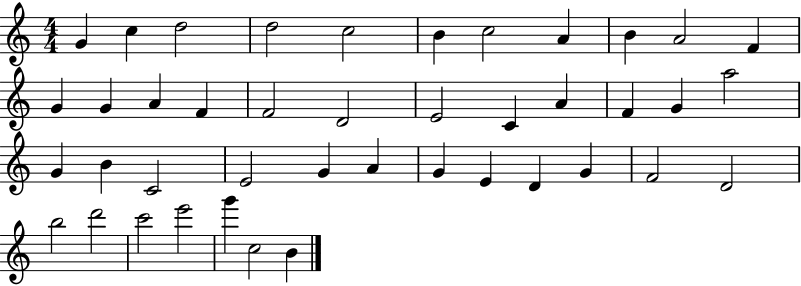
G4/q C5/q D5/h D5/h C5/h B4/q C5/h A4/q B4/q A4/h F4/q G4/q G4/q A4/q F4/q F4/h D4/h E4/h C4/q A4/q F4/q G4/q A5/h G4/q B4/q C4/h E4/h G4/q A4/q G4/q E4/q D4/q G4/q F4/h D4/h B5/h D6/h C6/h E6/h G6/q C5/h B4/q